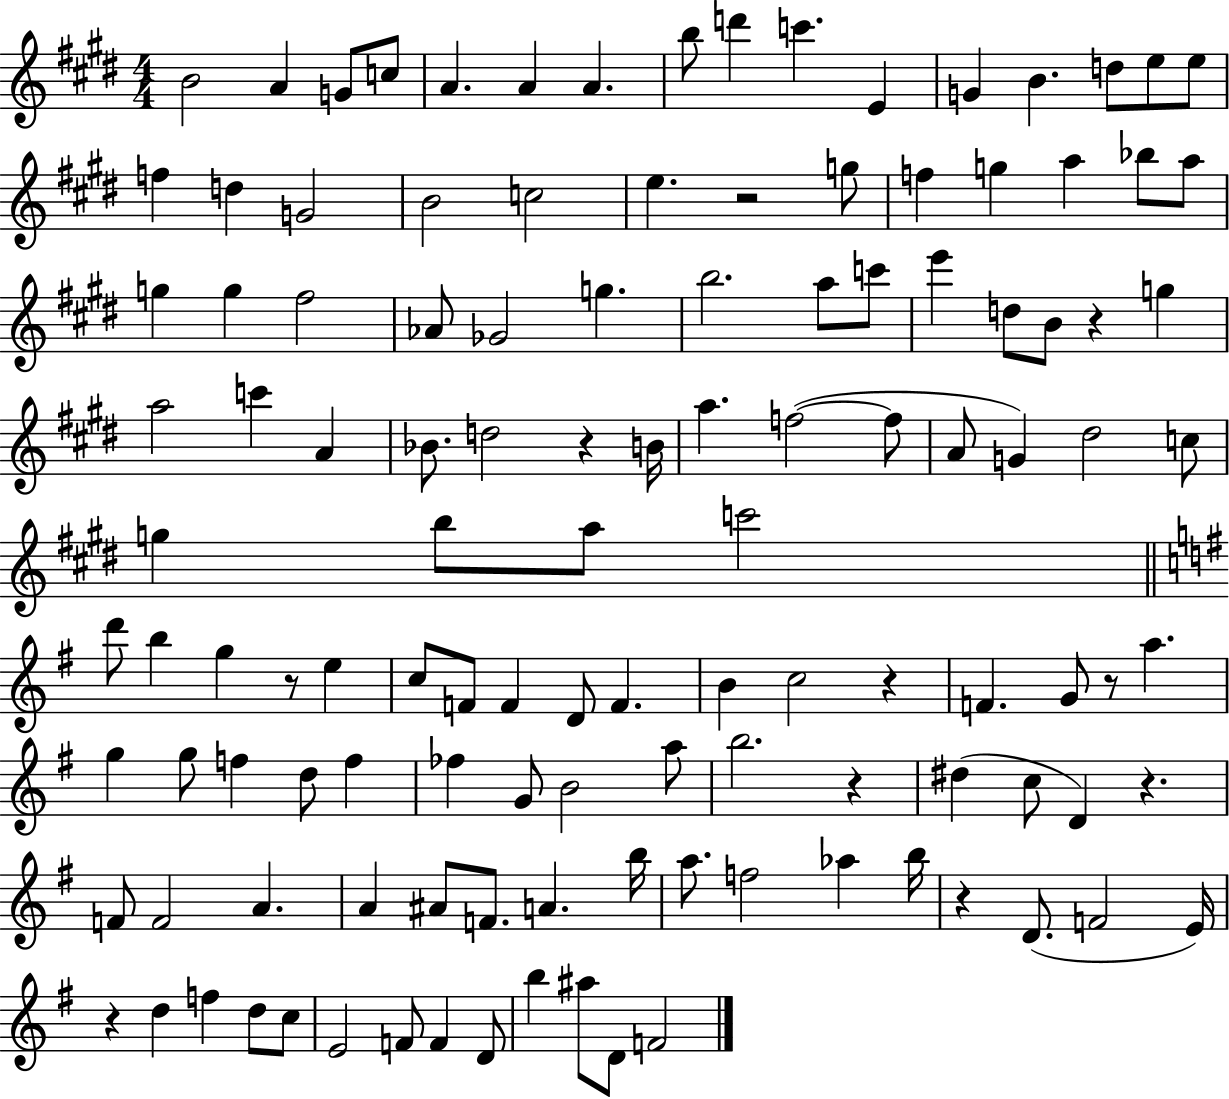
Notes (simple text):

B4/h A4/q G4/e C5/e A4/q. A4/q A4/q. B5/e D6/q C6/q. E4/q G4/q B4/q. D5/e E5/e E5/e F5/q D5/q G4/h B4/h C5/h E5/q. R/h G5/e F5/q G5/q A5/q Bb5/e A5/e G5/q G5/q F#5/h Ab4/e Gb4/h G5/q. B5/h. A5/e C6/e E6/q D5/e B4/e R/q G5/q A5/h C6/q A4/q Bb4/e. D5/h R/q B4/s A5/q. F5/h F5/e A4/e G4/q D#5/h C5/e G5/q B5/e A5/e C6/h D6/e B5/q G5/q R/e E5/q C5/e F4/e F4/q D4/e F4/q. B4/q C5/h R/q F4/q. G4/e R/e A5/q. G5/q G5/e F5/q D5/e F5/q Fb5/q G4/e B4/h A5/e B5/h. R/q D#5/q C5/e D4/q R/q. F4/e F4/h A4/q. A4/q A#4/e F4/e. A4/q. B5/s A5/e. F5/h Ab5/q B5/s R/q D4/e. F4/h E4/s R/q D5/q F5/q D5/e C5/e E4/h F4/e F4/q D4/e B5/q A#5/e D4/e F4/h